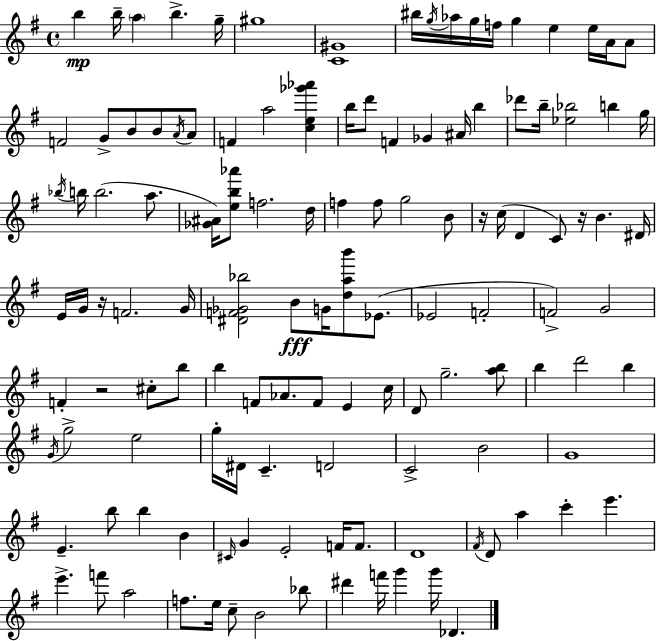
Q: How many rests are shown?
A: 4